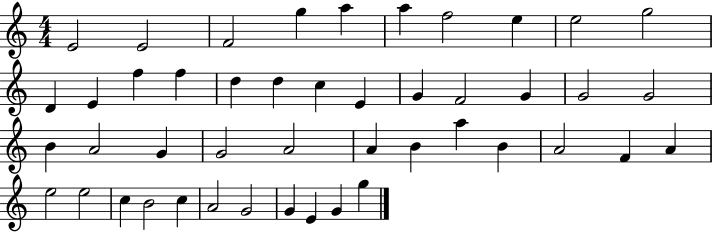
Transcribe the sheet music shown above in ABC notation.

X:1
T:
M:4/4
L:1/8
K:C
E4 E4 | F4 g2 a2 | a2 f4 e2 | e4 g4 |
D2 E2 f2 f2 | d2 d2 c2 E2 | G2 F4 G2 | G4 G4 |
B2 A4 G2 | G4 A4 | A2 B2 a2 B2 | A4 F2 A2 |
e4 e4 | c2 B4 c2 | A4 G4 | G2 E2 G2 g2 |]